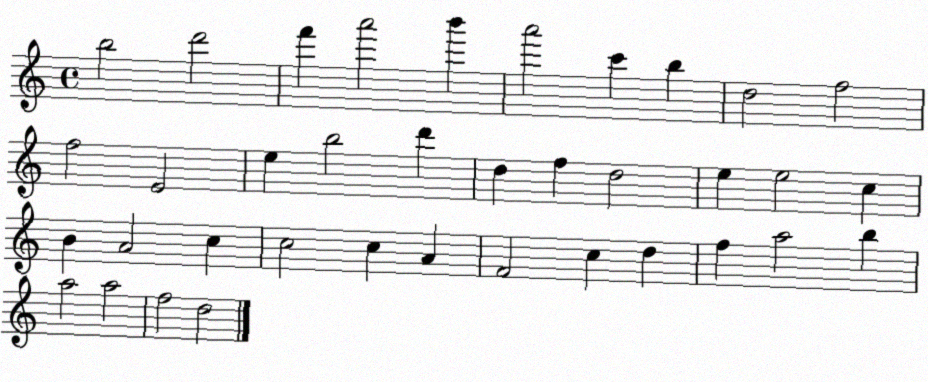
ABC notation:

X:1
T:
M:C
L:1/8
K:C
b4 d'4 | f'2 a'4 b'2 | a'4 c'2 b2 | d4 f4 |
f4 E4 | e2 b4 d'2 | d2 f2 d4 | e2 e4 c2 |
B2 A4 c2 | c4 c2 A2 | F4 c2 d2 | f2 a4 b2 |
a4 a4 | f4 d4 |]